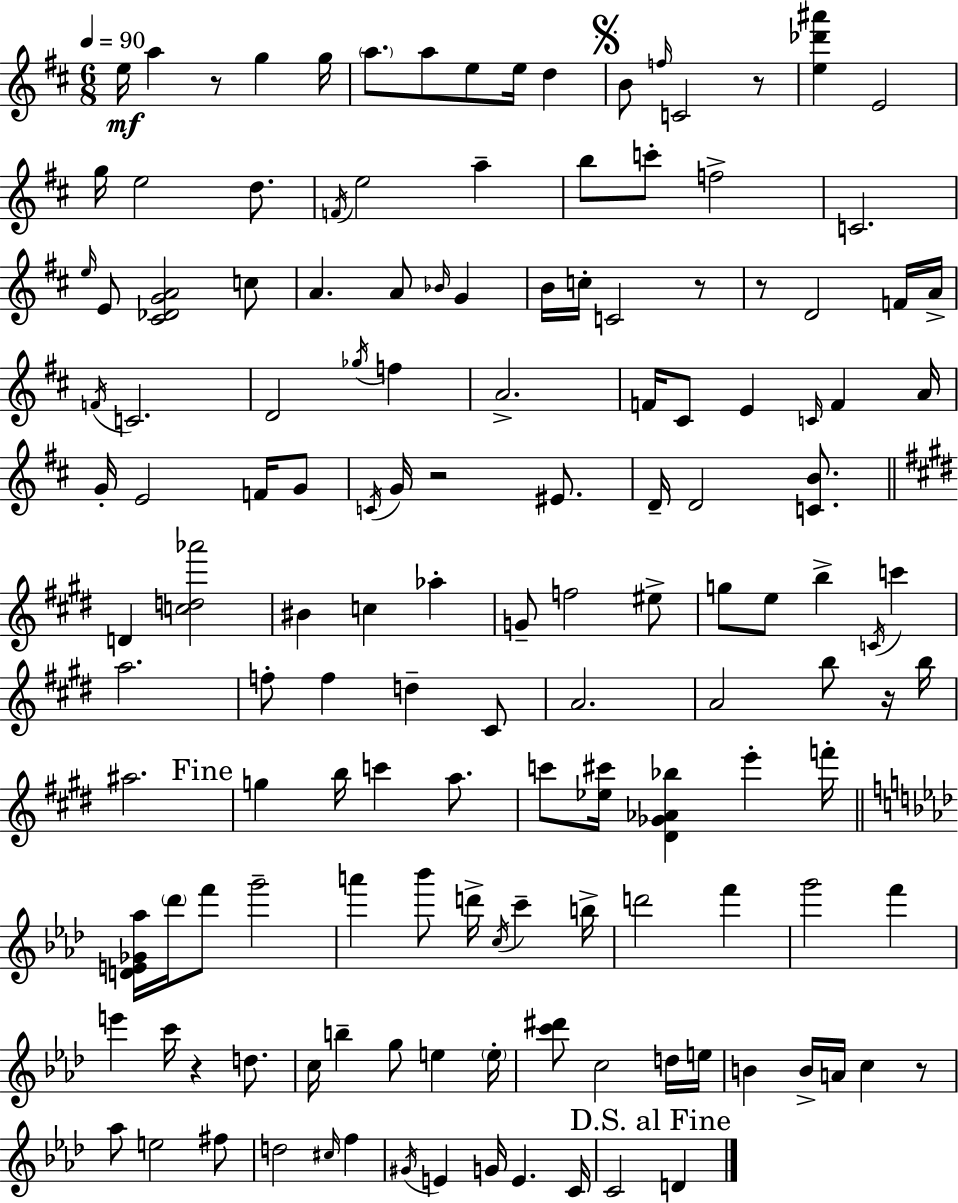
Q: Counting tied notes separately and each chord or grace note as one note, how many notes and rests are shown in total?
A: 143